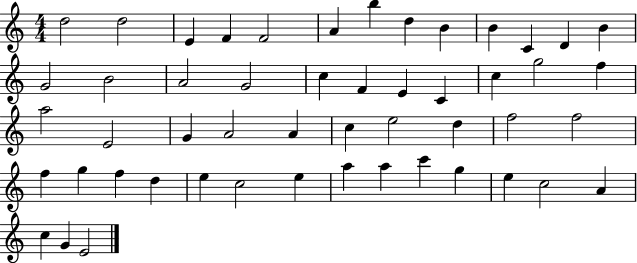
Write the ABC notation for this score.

X:1
T:
M:4/4
L:1/8
K:C
d4 d4 | E2 F2 F4 | A2 b2 d2 B2 | B2 C2 D2 B2 |
G4 B4 | A4 G4 | c2 F2 E2 C2 | c2 g4 f2 |
a4 E4 | G2 A4 A2 | c2 e4 d2 | f4 f4 |
f2 g2 f2 d2 | e2 c4 e2 | a2 a2 c'2 g2 | e2 c4 A2 |
c2 G2 E4 |]